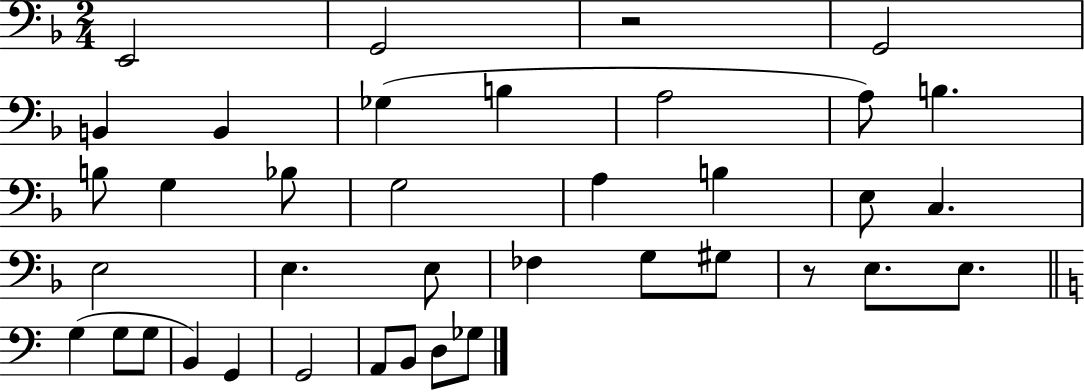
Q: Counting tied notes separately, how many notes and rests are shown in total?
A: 38